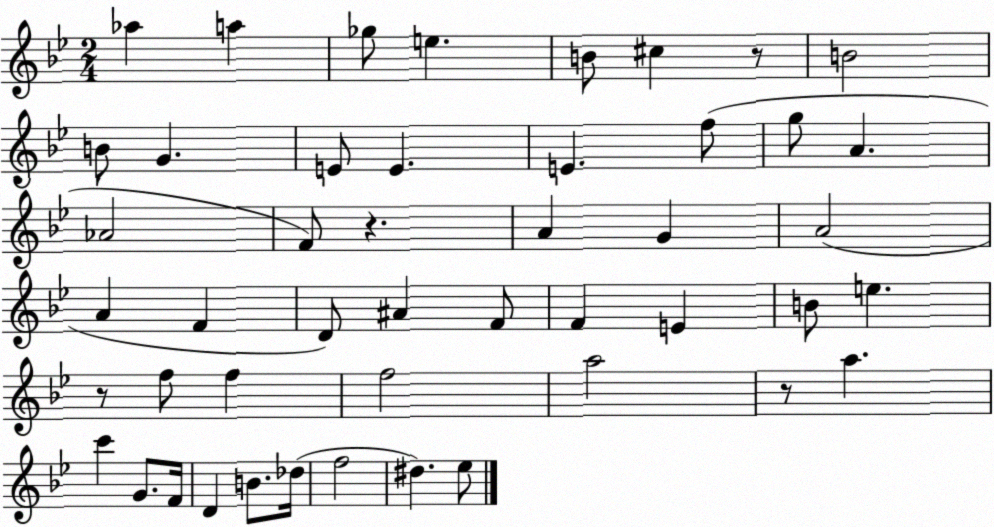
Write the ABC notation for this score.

X:1
T:
M:2/4
L:1/8
K:Bb
_a2 =a2 | _g =e3 | =B ^c2 z | =B4 |
=B G3 | =E =E3 | =E3 (f | g A3 |
_A4 | F) z3 | A2 G2 | (A4 |
A2 F2 | D) ^A2 F | F2 =E2 | =B =e3 |
z f f2 | f4 | a4 | z a3 |
c'2 G3/2 F/2 | D2 =B3/2 (_d/2 | f4 | ^d3) e |]